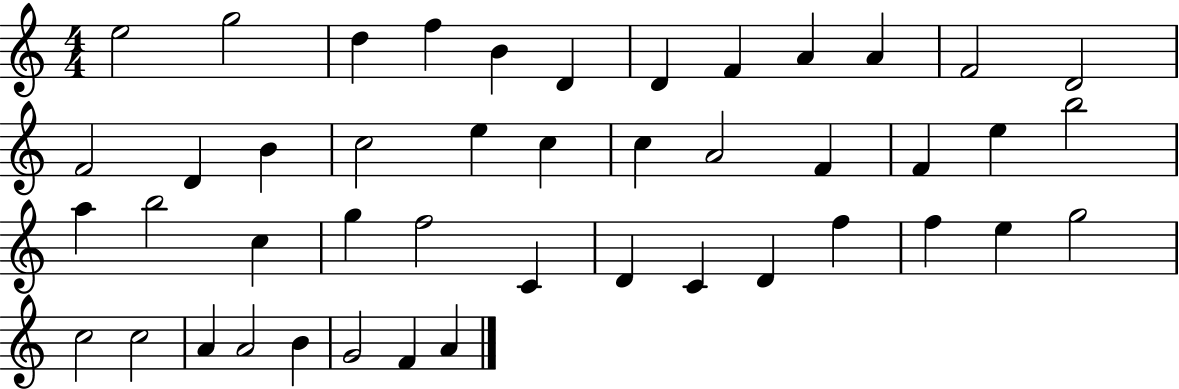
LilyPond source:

{
  \clef treble
  \numericTimeSignature
  \time 4/4
  \key c \major
  e''2 g''2 | d''4 f''4 b'4 d'4 | d'4 f'4 a'4 a'4 | f'2 d'2 | \break f'2 d'4 b'4 | c''2 e''4 c''4 | c''4 a'2 f'4 | f'4 e''4 b''2 | \break a''4 b''2 c''4 | g''4 f''2 c'4 | d'4 c'4 d'4 f''4 | f''4 e''4 g''2 | \break c''2 c''2 | a'4 a'2 b'4 | g'2 f'4 a'4 | \bar "|."
}